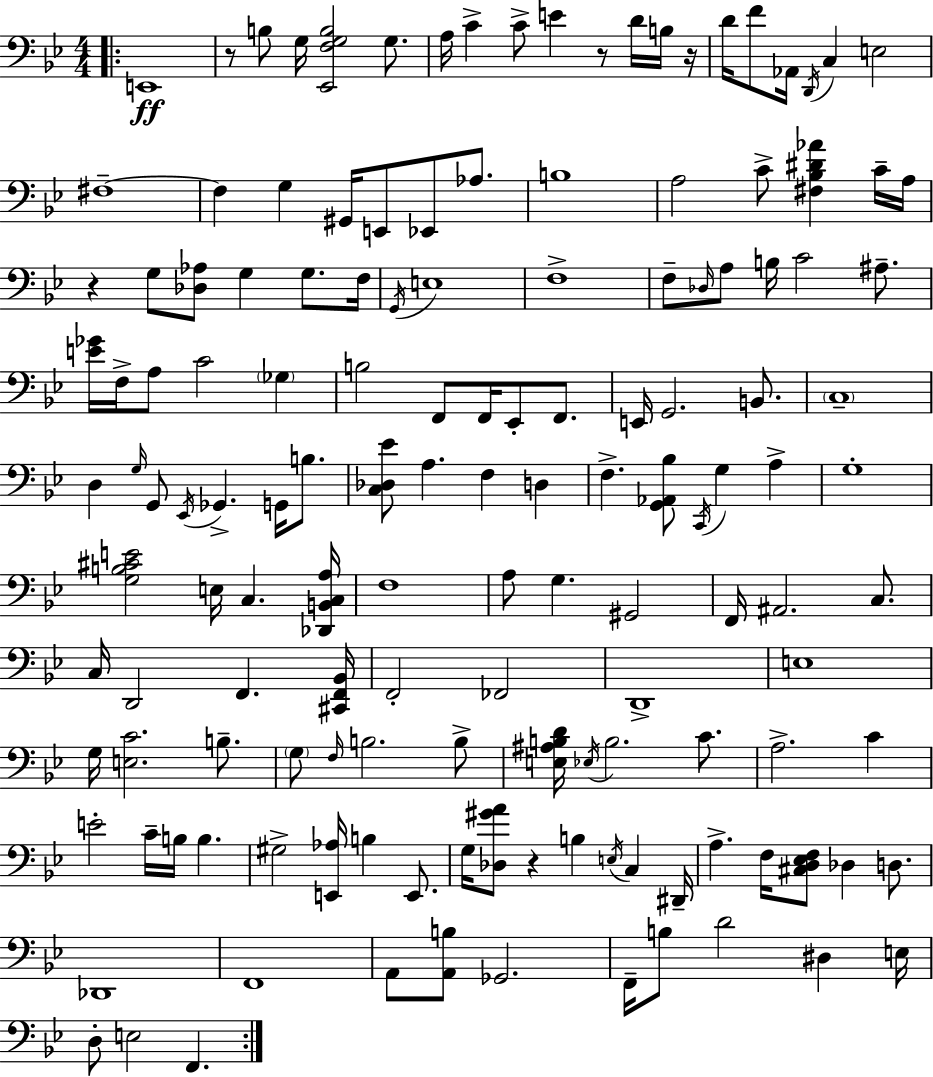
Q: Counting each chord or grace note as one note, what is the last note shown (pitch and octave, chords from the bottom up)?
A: F2